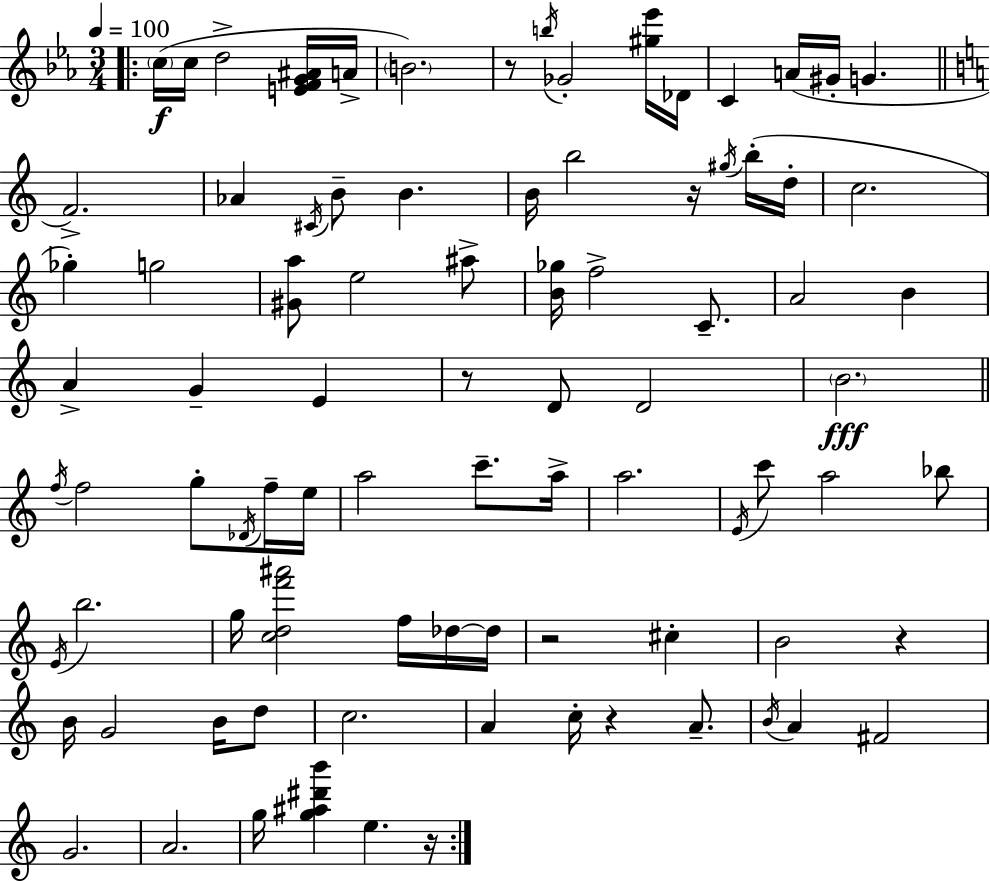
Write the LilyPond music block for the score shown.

{
  \clef treble
  \numericTimeSignature
  \time 3/4
  \key c \minor
  \tempo 4 = 100
  \repeat volta 2 { \bar ".|:" \parenthesize c''16(\f c''16 d''2-> <e' f' g' ais'>16 a'16-> | \parenthesize b'2.) | r8 \acciaccatura { b''16 } ges'2-. <gis'' ees'''>16 des'16 | c'4 a'16( gis'16-. g'4. | \break \bar "||" \break \key c \major f'2.->) | aes'4 \acciaccatura { cis'16 } b'8-- b'4. | b'16 b''2 r16 \acciaccatura { gis''16 }( b''16-. d''16-. | c''2. | \break ges''4-.) g''2 | <gis' a''>8 e''2 ais''8-> | <b' ges''>16 f''2-> c'8.-- | a'2 b'4 | \break a'4-> g'4-- e'4 | r8 d'8 d'2 | \parenthesize b'2.\fff | \bar "||" \break \key c \major \acciaccatura { f''16 } f''2 g''8-. \acciaccatura { des'16 } f''16-- e''16 | a''2 c'''8.-- a''16-> | a''2. | \acciaccatura { e'16 } c'''8 a''2 bes''8 | \break \acciaccatura { e'16 } b''2. | g''16 <c'' d'' f''' ais'''>2 f''16 des''16~ des''16 | r2 cis''4-. | b'2 r4 | \break b'16 g'2 b'16 d''8 | c''2. | a'4 c''16-. r4 a'8.-- | \acciaccatura { b'16 } a'4 fis'2 | \break g'2. | a'2. | g''16 <g'' ais'' dis''' b'''>4 e''4. r16 | }
}